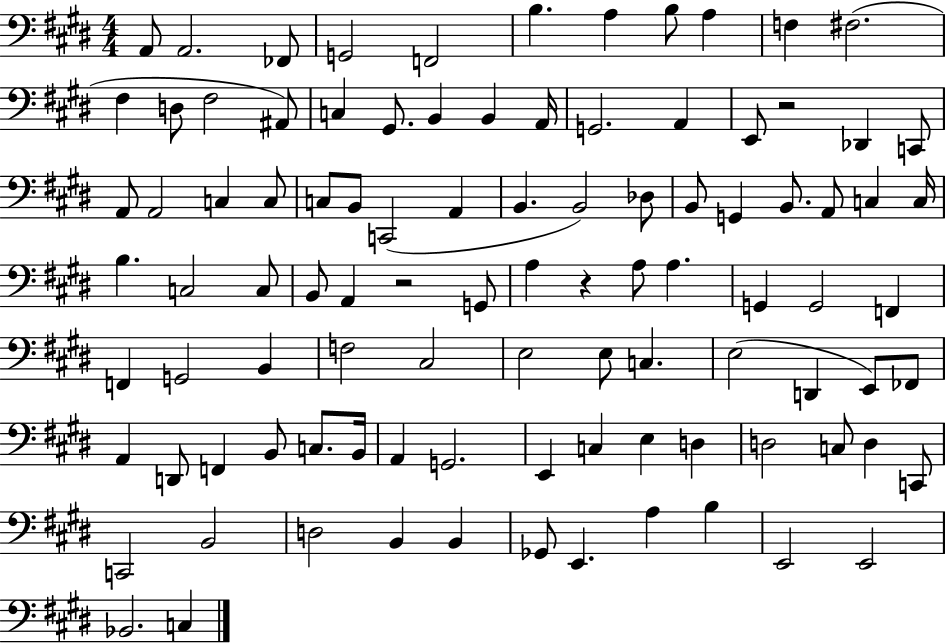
X:1
T:
M:4/4
L:1/8
K:E clef=bass
A,, A,,6 _F,, | =G,,4 =F,,4 | B,3 A,2 B, A,2 | =F,2 (^F,6 |
F,2 =D, F,4 ^A,,) | =C,2 G,,3/2 B,,2 B,,2 A,,/2 | =G,,6 A,,2 | E,, z4 _D,,2 =C,, |
A,, A,,4 =C,2 =C, | =C, B,, (=C,,4 A,,2 | B,,3 B,,4) _D, | B,, =G,,2 B,,3/2 A,, =C,2 =C,/2 |
B,3 =C,4 =C, | B,, A,,2 z4 =G,, | A,2 z2 A, A,3 | =G,,2 =G,,4 =F,,2 |
=F,,2 =G,,4 B,,2 | =F,4 C,4 | E,4 E, =C,3 | (E,4 =D,,2 E,,) _F,, |
A,,2 =D,, =F,,2 B,, =C,3/2 B,,/2 | A,,2 =G,,6 | E,,2 =C,2 E,2 =D,2 | =D,4 =C, =D,2 =C,, |
=C,,4 B,,4 | =D,4 B,,2 B,,2 | _G,, E,,3 A,2 B,2 | E,,4 E,,4 |
_B,,6 =C,2 |]